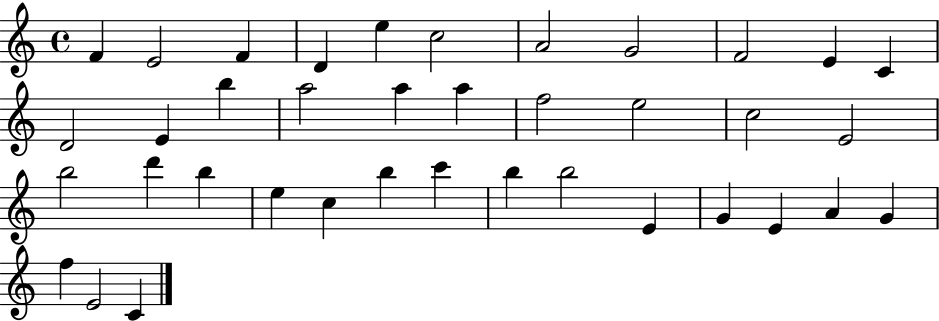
X:1
T:
M:C
L:1/8
K:C
F2 E4 F2 | D2 e2 c4 | A4 G4 | F4 E2 C2 |
D4 E2 b2 | a4 a2 a2 | f4 e4 | c4 E4 |
b4 d'2 b2 | e2 c2 b2 c'2 | b2 b4 E2 | G2 E2 A2 G2 |
f2 E4 C2 |]